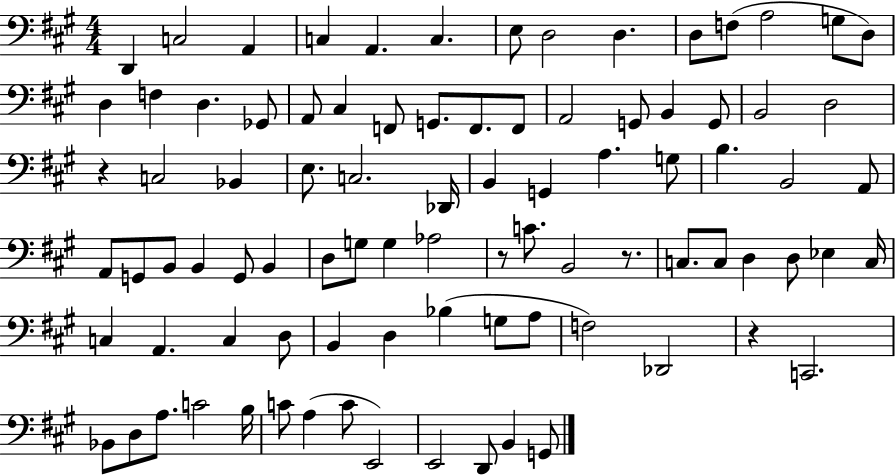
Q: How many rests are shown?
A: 4